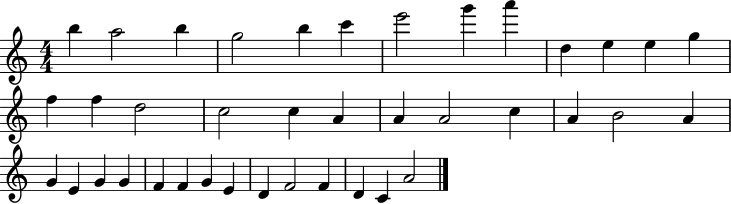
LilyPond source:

{
  \clef treble
  \numericTimeSignature
  \time 4/4
  \key c \major
  b''4 a''2 b''4 | g''2 b''4 c'''4 | e'''2 g'''4 a'''4 | d''4 e''4 e''4 g''4 | \break f''4 f''4 d''2 | c''2 c''4 a'4 | a'4 a'2 c''4 | a'4 b'2 a'4 | \break g'4 e'4 g'4 g'4 | f'4 f'4 g'4 e'4 | d'4 f'2 f'4 | d'4 c'4 a'2 | \break \bar "|."
}